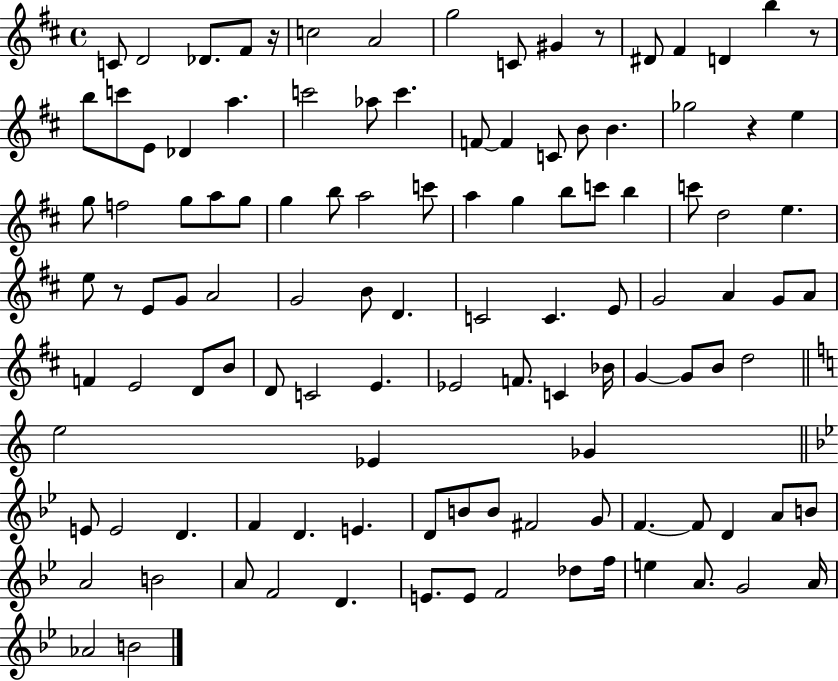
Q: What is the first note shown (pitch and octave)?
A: C4